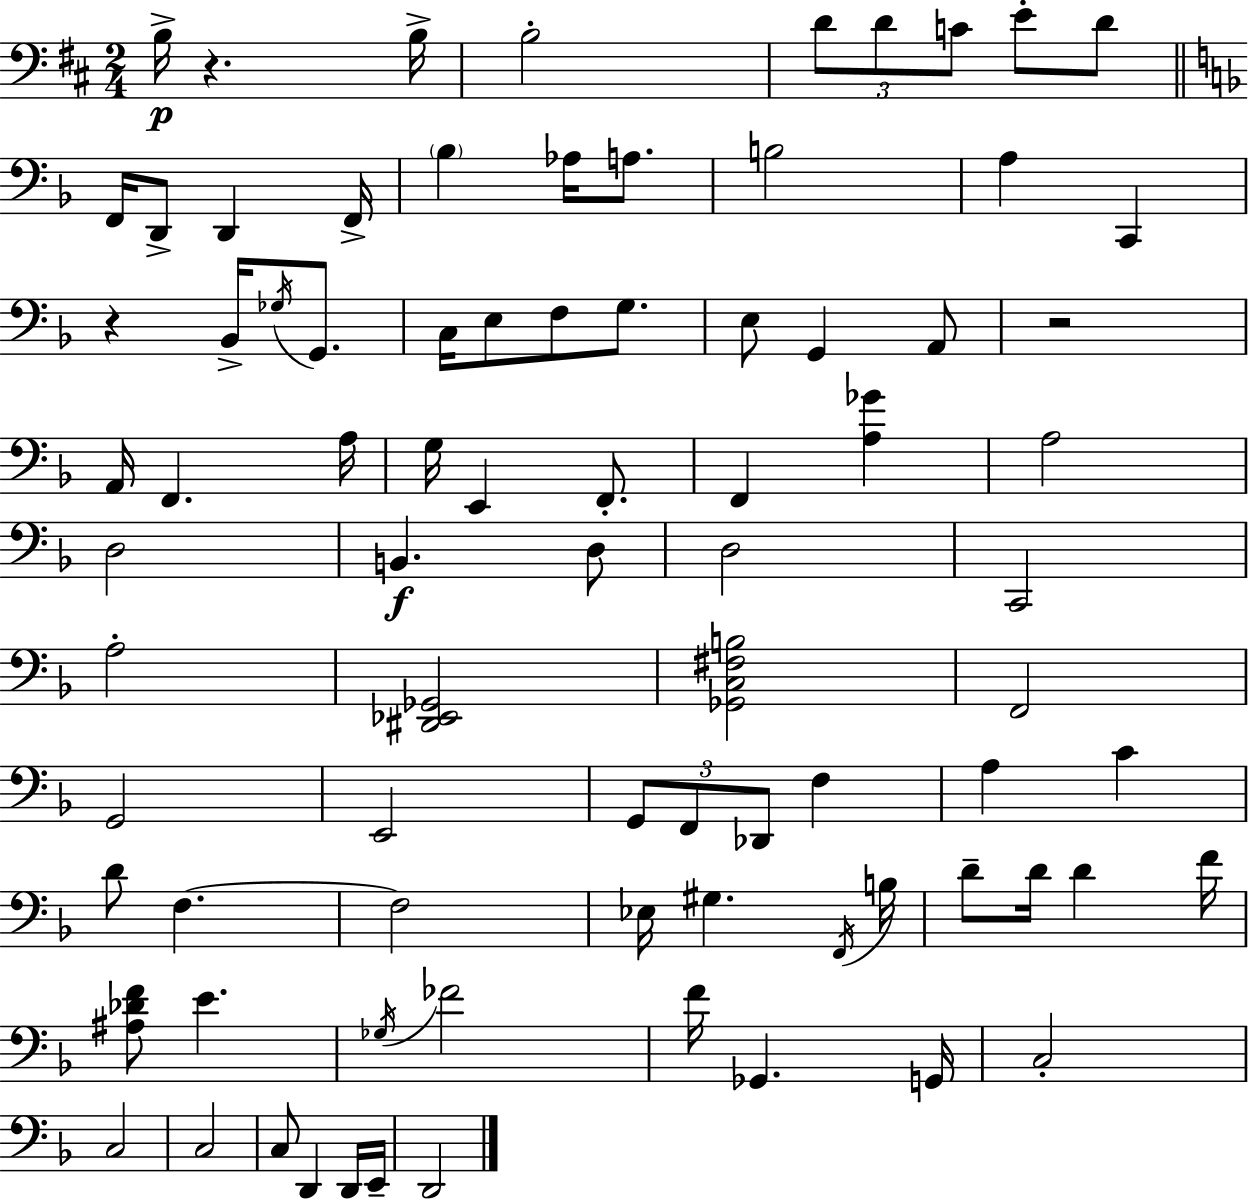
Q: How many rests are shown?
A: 3